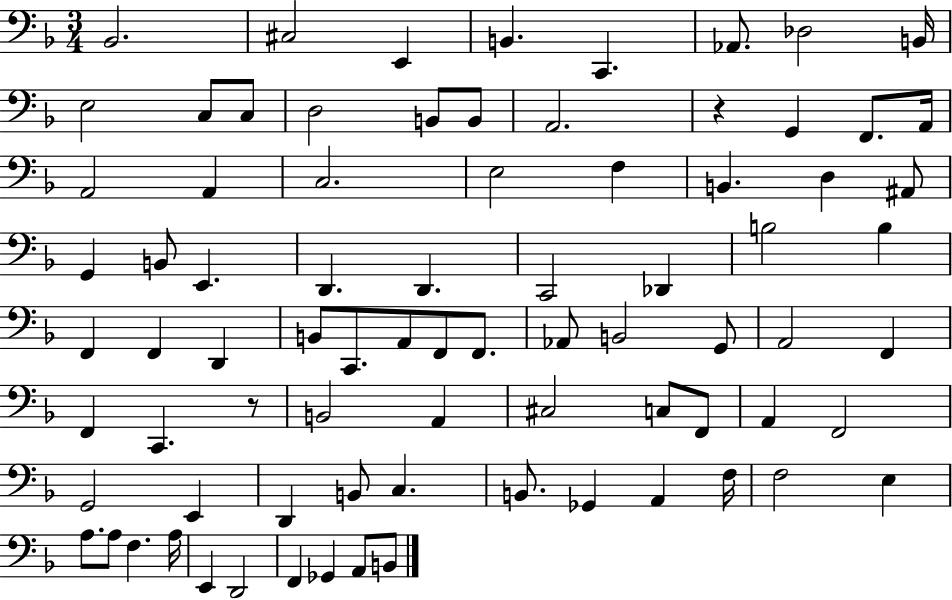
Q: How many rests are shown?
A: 2